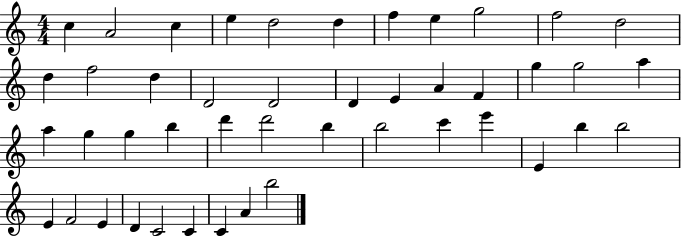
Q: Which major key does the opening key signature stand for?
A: C major